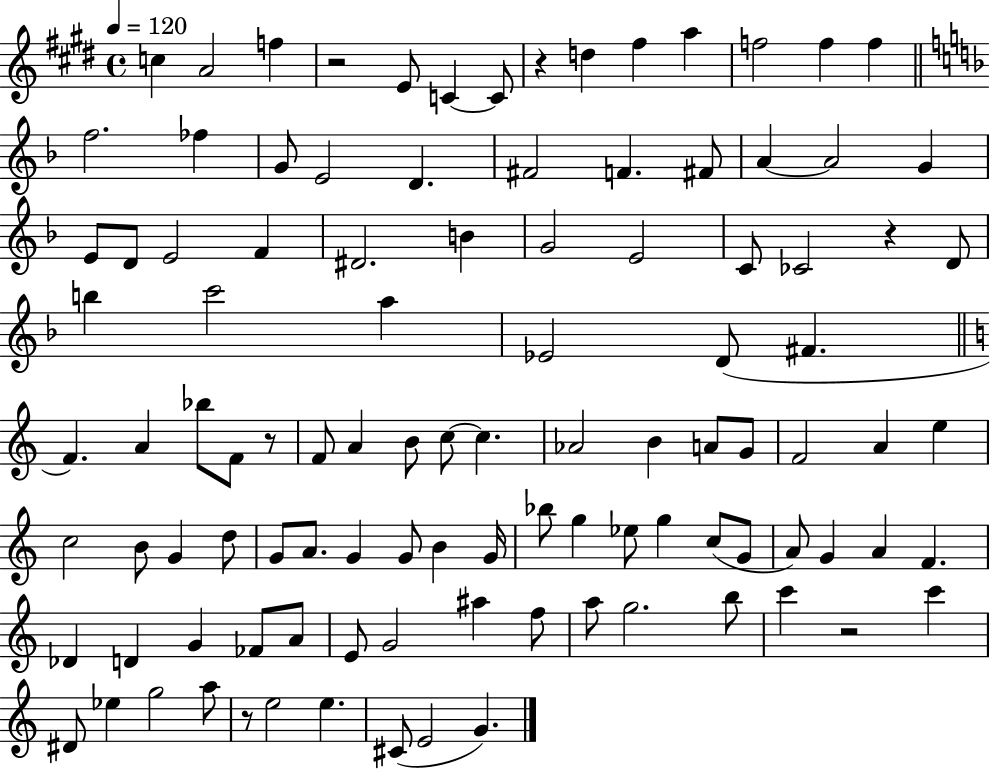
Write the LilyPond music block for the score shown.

{
  \clef treble
  \time 4/4
  \defaultTimeSignature
  \key e \major
  \tempo 4 = 120
  c''4 a'2 f''4 | r2 e'8 c'4~ c'8 | r4 d''4 fis''4 a''4 | f''2 f''4 f''4 | \break \bar "||" \break \key f \major f''2. fes''4 | g'8 e'2 d'4. | fis'2 f'4. fis'8 | a'4~ a'2 g'4 | \break e'8 d'8 e'2 f'4 | dis'2. b'4 | g'2 e'2 | c'8 ces'2 r4 d'8 | \break b''4 c'''2 a''4 | ees'2 d'8( fis'4. | \bar "||" \break \key c \major f'4.) a'4 bes''8 f'8 r8 | f'8 a'4 b'8 c''8~ c''4. | aes'2 b'4 a'8 g'8 | f'2 a'4 e''4 | \break c''2 b'8 g'4 d''8 | g'8 a'8. g'4 g'8 b'4 g'16 | bes''8 g''4 ees''8 g''4 c''8( g'8 | a'8) g'4 a'4 f'4. | \break des'4 d'4 g'4 fes'8 a'8 | e'8 g'2 ais''4 f''8 | a''8 g''2. b''8 | c'''4 r2 c'''4 | \break dis'8 ees''4 g''2 a''8 | r8 e''2 e''4. | cis'8( e'2 g'4.) | \bar "|."
}